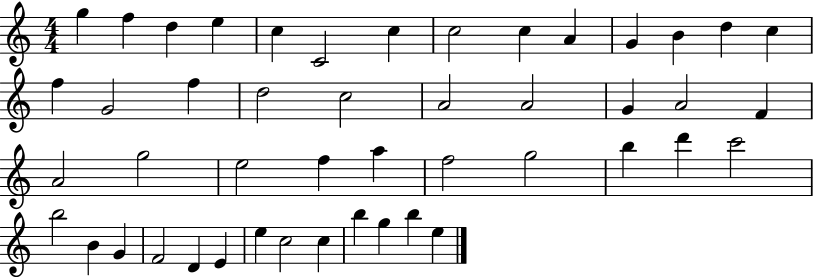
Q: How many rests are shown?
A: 0